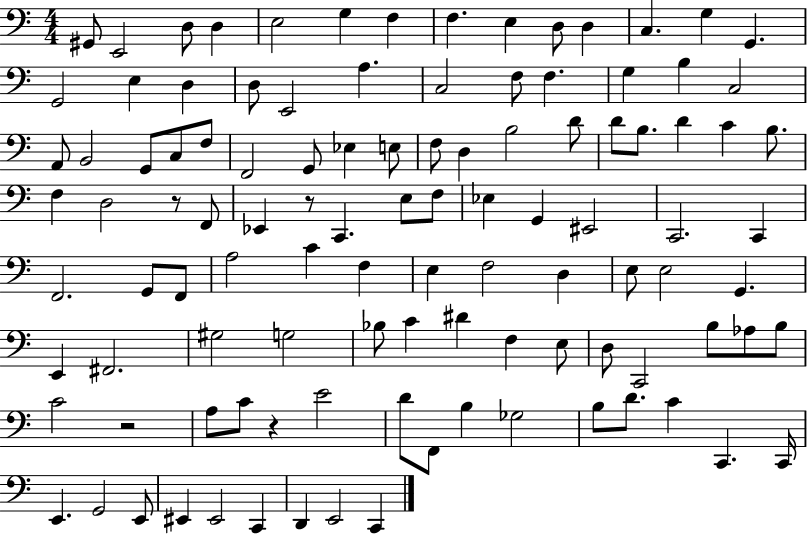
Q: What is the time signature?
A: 4/4